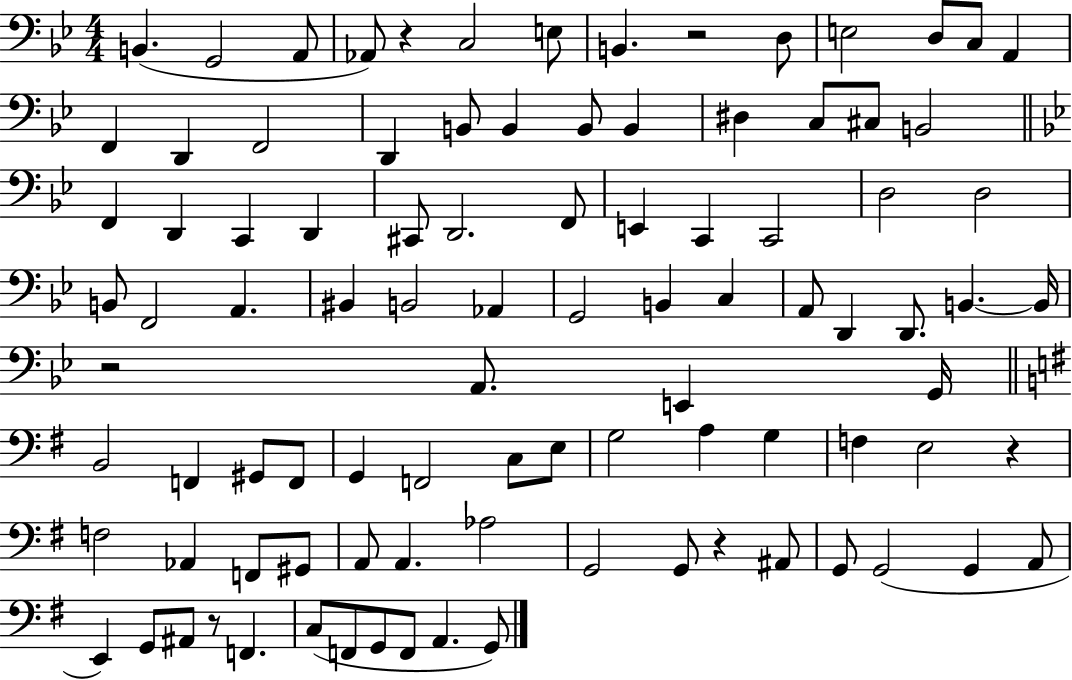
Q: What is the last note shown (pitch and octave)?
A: G2